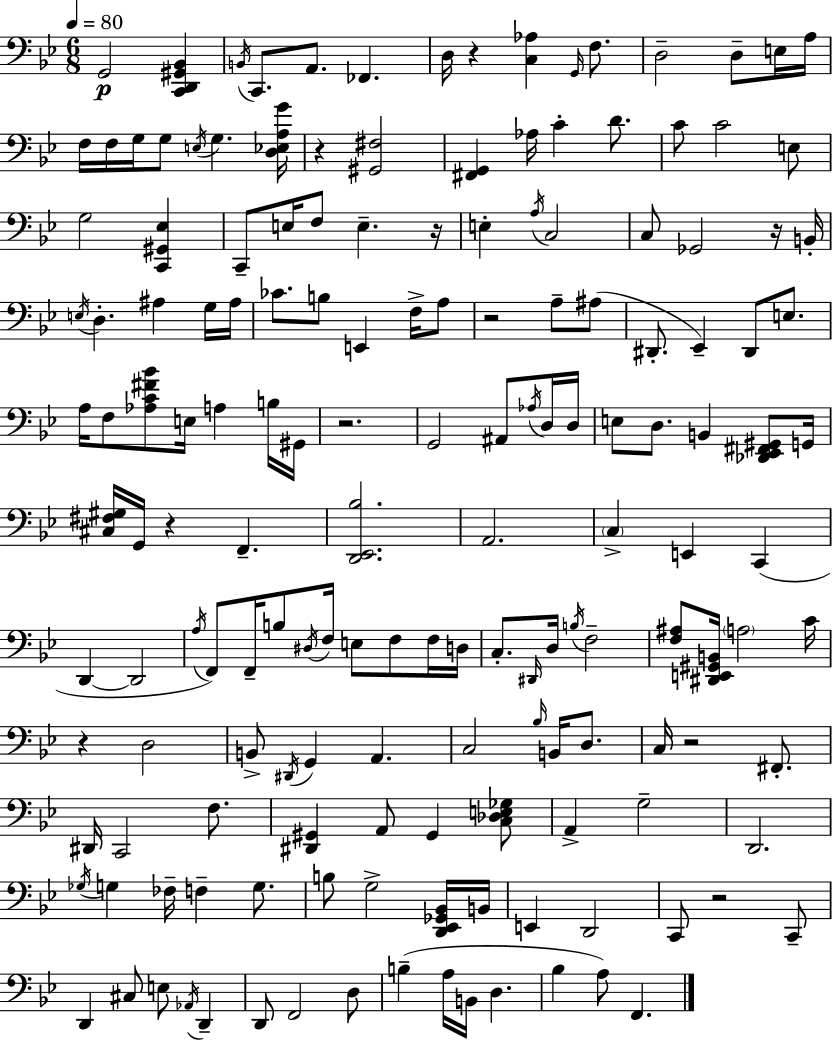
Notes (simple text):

G2/h [C2,D2,G#2,Bb2]/q {B2/s} C2/e. A2/e. Fb2/q. D3/s R/q [C3,Ab3]/q {G2/s} F3/e. D3/h D3/e E3/s A3/s F3/s F3/s G3/s G3/e {E3/s} G3/q. [D3,Eb3,A3,G4]/s R/q [G#2,F#3]/h [F#2,G2]/q Ab3/s C4/q D4/e. C4/e C4/h E3/e G3/h [C2,G#2,Eb3]/q C2/e E3/s F3/e E3/q. R/s E3/q {A3/s} C3/h C3/e Gb2/h R/s B2/s {E3/s} D3/q. A#3/q G3/s A#3/s Cb4/e. B3/e E2/q F3/s A3/e R/h A3/e A#3/e D#2/e. Eb2/q D#2/e E3/e. A3/s F3/e [Ab3,C4,F#4,Bb4]/e E3/s A3/q B3/s G#2/s R/h. G2/h A#2/e {Ab3/s} D3/s D3/s E3/e D3/e. B2/q [Db2,Eb2,F#2,G#2]/e G2/s [C#3,F#3,G#3]/s G2/s R/q F2/q. [D2,Eb2,Bb3]/h. A2/h. C3/q E2/q C2/q D2/q D2/h {A3/s} F2/e F2/s B3/e {D#3/s} F3/s E3/e F3/e F3/s D3/s C3/e. {D#2/s} D3/s {B3/s} F3/h [F3,A#3]/e [D#2,E2,G#2,B2]/s A3/h C4/s R/q D3/h B2/e {D#2/s} G2/q A2/q. C3/h {Bb3/s} B2/s D3/e. C3/s R/h F#2/e. D#2/s C2/h F3/e. [D#2,G#2]/q A2/e G#2/q [C3,Db3,E3,Gb3]/e A2/q G3/h D2/h. {Gb3/s} G3/q Fb3/s F3/q G3/e. B3/e G3/h [D2,Eb2,Gb2,Bb2]/s B2/s E2/q D2/h C2/e R/h C2/e D2/q C#3/e E3/e {Ab2/s} D2/q D2/e F2/h D3/e B3/q A3/s B2/s D3/q. Bb3/q A3/e F2/q.